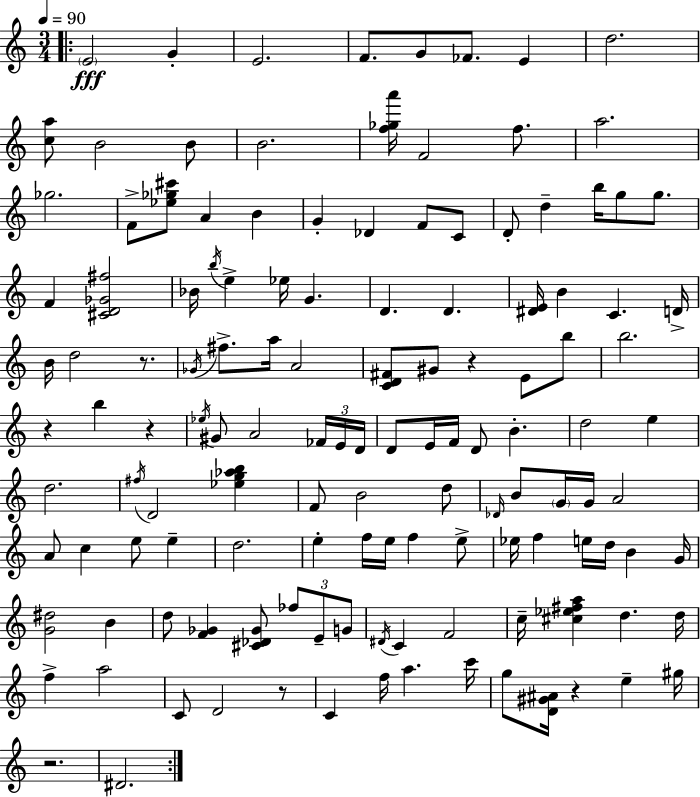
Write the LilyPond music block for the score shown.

{
  \clef treble
  \numericTimeSignature
  \time 3/4
  \key c \major
  \tempo 4 = 90
  \repeat volta 2 { \bar ".|:" \parenthesize e'2\fff g'4-. | e'2. | f'8. g'8 fes'8. e'4 | d''2. | \break <c'' a''>8 b'2 b'8 | b'2. | <f'' ges'' a'''>16 f'2 f''8. | a''2. | \break ges''2. | f'8-> <ees'' ges'' cis'''>8 a'4 b'4 | g'4-. des'4 f'8 c'8 | d'8-. d''4-- b''16 g''8 g''8. | \break f'4 <cis' d' ges' fis''>2 | bes'16 \acciaccatura { b''16 } e''4-> ees''16 g'4. | d'4. d'4. | <dis' e'>16 b'4 c'4. d'16-> | \break b'16 d''2 r8. | \acciaccatura { ges'16 } fis''8.-> a''16 a'2 | <c' d' fis'>8 gis'8 r4 e'8 b''8 | b''2. | \break r4 b''4 r4 | \acciaccatura { ees''16 } gis'8 a'2 \tuplet 3/2 { fes'16 e'16 d'16 } | d'8 e'16 f'16 d'8 b'4.-. | d''2 e''4 | \break d''2. | \acciaccatura { fis''16 } d'2 <ees'' g'' aes'' b''>4 | f'8 b'2 d''8 | \grace { des'16 } b'8 \parenthesize g'16 g'16 a'2 | \break a'8 c''4 e''8 e''4-- | d''2. | e''4-. f''16 e''16 f''4 e''8-> | ees''16 f''4 e''16 d''16 b'4 g'16 | \break <g' dis''>2 b'4 | d''8 <f' ges'>4 <cis' des' ges'>8 \tuplet 3/2 { fes''8 e'8-- g'8 } | \acciaccatura { dis'16 } c'4 f'2 | c''16-- <cis'' ees'' fis'' a''>4 d''4. d''16 | \break f''4-> a''2 | c'8 d'2 r8 | c'4 f''16 a''4. c'''16 | g''8 <d' gis' ais'>16 r4 e''4-- gis''16 | \break r2. | dis'2. | }
}